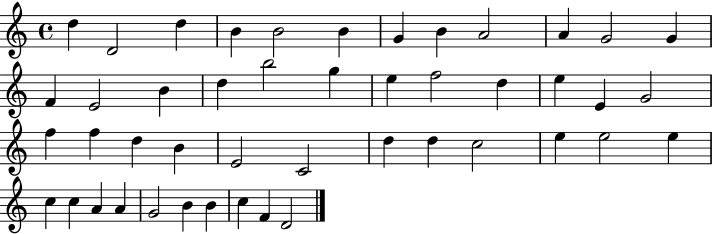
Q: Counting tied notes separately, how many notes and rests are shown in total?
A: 46